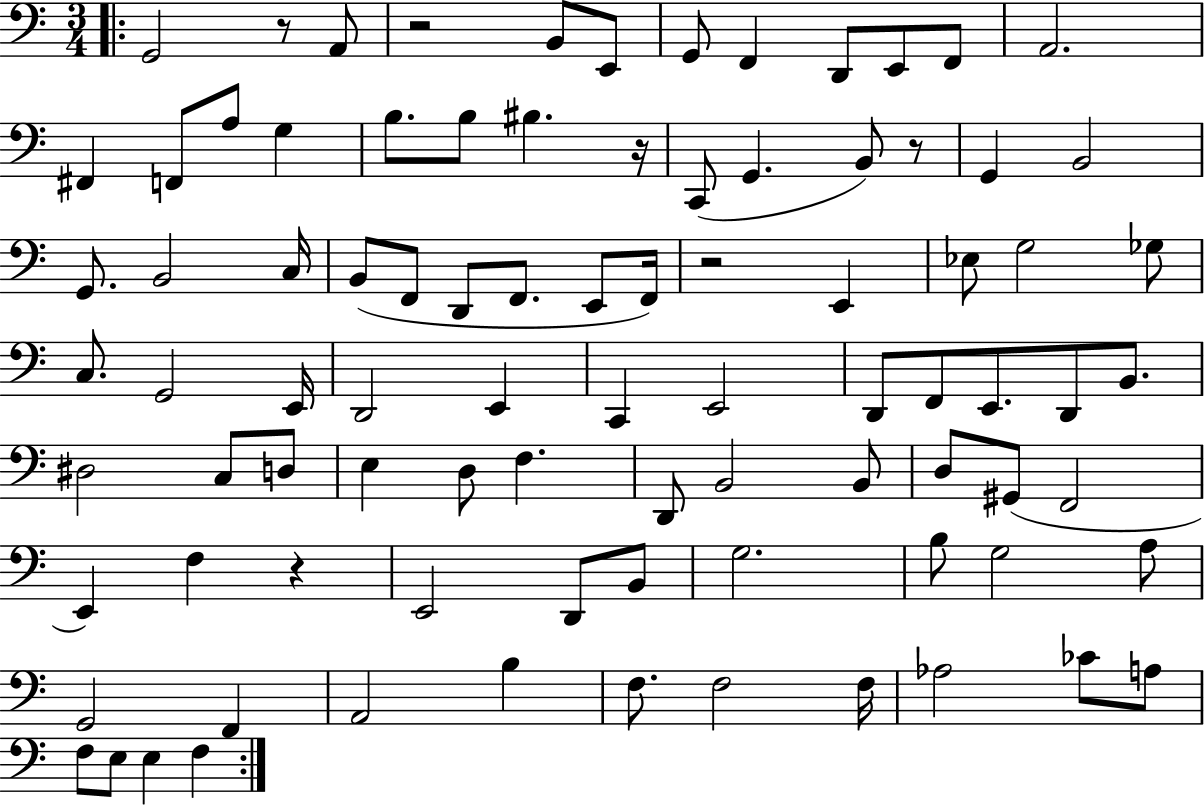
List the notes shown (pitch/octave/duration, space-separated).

G2/h R/e A2/e R/h B2/e E2/e G2/e F2/q D2/e E2/e F2/e A2/h. F#2/q F2/e A3/e G3/q B3/e. B3/e B#3/q. R/s C2/e G2/q. B2/e R/e G2/q B2/h G2/e. B2/h C3/s B2/e F2/e D2/e F2/e. E2/e F2/s R/h E2/q Eb3/e G3/h Gb3/e C3/e. G2/h E2/s D2/h E2/q C2/q E2/h D2/e F2/e E2/e. D2/e B2/e. D#3/h C3/e D3/e E3/q D3/e F3/q. D2/e B2/h B2/e D3/e G#2/e F2/h E2/q F3/q R/q E2/h D2/e B2/e G3/h. B3/e G3/h A3/e G2/h F2/q A2/h B3/q F3/e. F3/h F3/s Ab3/h Cb4/e A3/e F3/e E3/e E3/q F3/q